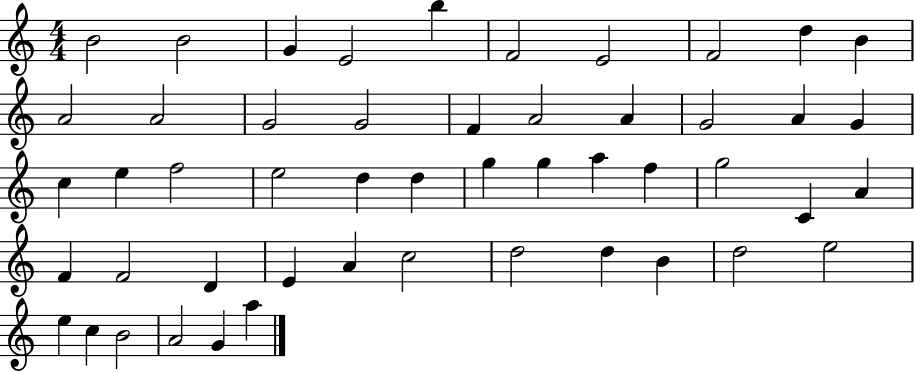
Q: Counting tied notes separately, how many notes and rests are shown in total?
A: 50